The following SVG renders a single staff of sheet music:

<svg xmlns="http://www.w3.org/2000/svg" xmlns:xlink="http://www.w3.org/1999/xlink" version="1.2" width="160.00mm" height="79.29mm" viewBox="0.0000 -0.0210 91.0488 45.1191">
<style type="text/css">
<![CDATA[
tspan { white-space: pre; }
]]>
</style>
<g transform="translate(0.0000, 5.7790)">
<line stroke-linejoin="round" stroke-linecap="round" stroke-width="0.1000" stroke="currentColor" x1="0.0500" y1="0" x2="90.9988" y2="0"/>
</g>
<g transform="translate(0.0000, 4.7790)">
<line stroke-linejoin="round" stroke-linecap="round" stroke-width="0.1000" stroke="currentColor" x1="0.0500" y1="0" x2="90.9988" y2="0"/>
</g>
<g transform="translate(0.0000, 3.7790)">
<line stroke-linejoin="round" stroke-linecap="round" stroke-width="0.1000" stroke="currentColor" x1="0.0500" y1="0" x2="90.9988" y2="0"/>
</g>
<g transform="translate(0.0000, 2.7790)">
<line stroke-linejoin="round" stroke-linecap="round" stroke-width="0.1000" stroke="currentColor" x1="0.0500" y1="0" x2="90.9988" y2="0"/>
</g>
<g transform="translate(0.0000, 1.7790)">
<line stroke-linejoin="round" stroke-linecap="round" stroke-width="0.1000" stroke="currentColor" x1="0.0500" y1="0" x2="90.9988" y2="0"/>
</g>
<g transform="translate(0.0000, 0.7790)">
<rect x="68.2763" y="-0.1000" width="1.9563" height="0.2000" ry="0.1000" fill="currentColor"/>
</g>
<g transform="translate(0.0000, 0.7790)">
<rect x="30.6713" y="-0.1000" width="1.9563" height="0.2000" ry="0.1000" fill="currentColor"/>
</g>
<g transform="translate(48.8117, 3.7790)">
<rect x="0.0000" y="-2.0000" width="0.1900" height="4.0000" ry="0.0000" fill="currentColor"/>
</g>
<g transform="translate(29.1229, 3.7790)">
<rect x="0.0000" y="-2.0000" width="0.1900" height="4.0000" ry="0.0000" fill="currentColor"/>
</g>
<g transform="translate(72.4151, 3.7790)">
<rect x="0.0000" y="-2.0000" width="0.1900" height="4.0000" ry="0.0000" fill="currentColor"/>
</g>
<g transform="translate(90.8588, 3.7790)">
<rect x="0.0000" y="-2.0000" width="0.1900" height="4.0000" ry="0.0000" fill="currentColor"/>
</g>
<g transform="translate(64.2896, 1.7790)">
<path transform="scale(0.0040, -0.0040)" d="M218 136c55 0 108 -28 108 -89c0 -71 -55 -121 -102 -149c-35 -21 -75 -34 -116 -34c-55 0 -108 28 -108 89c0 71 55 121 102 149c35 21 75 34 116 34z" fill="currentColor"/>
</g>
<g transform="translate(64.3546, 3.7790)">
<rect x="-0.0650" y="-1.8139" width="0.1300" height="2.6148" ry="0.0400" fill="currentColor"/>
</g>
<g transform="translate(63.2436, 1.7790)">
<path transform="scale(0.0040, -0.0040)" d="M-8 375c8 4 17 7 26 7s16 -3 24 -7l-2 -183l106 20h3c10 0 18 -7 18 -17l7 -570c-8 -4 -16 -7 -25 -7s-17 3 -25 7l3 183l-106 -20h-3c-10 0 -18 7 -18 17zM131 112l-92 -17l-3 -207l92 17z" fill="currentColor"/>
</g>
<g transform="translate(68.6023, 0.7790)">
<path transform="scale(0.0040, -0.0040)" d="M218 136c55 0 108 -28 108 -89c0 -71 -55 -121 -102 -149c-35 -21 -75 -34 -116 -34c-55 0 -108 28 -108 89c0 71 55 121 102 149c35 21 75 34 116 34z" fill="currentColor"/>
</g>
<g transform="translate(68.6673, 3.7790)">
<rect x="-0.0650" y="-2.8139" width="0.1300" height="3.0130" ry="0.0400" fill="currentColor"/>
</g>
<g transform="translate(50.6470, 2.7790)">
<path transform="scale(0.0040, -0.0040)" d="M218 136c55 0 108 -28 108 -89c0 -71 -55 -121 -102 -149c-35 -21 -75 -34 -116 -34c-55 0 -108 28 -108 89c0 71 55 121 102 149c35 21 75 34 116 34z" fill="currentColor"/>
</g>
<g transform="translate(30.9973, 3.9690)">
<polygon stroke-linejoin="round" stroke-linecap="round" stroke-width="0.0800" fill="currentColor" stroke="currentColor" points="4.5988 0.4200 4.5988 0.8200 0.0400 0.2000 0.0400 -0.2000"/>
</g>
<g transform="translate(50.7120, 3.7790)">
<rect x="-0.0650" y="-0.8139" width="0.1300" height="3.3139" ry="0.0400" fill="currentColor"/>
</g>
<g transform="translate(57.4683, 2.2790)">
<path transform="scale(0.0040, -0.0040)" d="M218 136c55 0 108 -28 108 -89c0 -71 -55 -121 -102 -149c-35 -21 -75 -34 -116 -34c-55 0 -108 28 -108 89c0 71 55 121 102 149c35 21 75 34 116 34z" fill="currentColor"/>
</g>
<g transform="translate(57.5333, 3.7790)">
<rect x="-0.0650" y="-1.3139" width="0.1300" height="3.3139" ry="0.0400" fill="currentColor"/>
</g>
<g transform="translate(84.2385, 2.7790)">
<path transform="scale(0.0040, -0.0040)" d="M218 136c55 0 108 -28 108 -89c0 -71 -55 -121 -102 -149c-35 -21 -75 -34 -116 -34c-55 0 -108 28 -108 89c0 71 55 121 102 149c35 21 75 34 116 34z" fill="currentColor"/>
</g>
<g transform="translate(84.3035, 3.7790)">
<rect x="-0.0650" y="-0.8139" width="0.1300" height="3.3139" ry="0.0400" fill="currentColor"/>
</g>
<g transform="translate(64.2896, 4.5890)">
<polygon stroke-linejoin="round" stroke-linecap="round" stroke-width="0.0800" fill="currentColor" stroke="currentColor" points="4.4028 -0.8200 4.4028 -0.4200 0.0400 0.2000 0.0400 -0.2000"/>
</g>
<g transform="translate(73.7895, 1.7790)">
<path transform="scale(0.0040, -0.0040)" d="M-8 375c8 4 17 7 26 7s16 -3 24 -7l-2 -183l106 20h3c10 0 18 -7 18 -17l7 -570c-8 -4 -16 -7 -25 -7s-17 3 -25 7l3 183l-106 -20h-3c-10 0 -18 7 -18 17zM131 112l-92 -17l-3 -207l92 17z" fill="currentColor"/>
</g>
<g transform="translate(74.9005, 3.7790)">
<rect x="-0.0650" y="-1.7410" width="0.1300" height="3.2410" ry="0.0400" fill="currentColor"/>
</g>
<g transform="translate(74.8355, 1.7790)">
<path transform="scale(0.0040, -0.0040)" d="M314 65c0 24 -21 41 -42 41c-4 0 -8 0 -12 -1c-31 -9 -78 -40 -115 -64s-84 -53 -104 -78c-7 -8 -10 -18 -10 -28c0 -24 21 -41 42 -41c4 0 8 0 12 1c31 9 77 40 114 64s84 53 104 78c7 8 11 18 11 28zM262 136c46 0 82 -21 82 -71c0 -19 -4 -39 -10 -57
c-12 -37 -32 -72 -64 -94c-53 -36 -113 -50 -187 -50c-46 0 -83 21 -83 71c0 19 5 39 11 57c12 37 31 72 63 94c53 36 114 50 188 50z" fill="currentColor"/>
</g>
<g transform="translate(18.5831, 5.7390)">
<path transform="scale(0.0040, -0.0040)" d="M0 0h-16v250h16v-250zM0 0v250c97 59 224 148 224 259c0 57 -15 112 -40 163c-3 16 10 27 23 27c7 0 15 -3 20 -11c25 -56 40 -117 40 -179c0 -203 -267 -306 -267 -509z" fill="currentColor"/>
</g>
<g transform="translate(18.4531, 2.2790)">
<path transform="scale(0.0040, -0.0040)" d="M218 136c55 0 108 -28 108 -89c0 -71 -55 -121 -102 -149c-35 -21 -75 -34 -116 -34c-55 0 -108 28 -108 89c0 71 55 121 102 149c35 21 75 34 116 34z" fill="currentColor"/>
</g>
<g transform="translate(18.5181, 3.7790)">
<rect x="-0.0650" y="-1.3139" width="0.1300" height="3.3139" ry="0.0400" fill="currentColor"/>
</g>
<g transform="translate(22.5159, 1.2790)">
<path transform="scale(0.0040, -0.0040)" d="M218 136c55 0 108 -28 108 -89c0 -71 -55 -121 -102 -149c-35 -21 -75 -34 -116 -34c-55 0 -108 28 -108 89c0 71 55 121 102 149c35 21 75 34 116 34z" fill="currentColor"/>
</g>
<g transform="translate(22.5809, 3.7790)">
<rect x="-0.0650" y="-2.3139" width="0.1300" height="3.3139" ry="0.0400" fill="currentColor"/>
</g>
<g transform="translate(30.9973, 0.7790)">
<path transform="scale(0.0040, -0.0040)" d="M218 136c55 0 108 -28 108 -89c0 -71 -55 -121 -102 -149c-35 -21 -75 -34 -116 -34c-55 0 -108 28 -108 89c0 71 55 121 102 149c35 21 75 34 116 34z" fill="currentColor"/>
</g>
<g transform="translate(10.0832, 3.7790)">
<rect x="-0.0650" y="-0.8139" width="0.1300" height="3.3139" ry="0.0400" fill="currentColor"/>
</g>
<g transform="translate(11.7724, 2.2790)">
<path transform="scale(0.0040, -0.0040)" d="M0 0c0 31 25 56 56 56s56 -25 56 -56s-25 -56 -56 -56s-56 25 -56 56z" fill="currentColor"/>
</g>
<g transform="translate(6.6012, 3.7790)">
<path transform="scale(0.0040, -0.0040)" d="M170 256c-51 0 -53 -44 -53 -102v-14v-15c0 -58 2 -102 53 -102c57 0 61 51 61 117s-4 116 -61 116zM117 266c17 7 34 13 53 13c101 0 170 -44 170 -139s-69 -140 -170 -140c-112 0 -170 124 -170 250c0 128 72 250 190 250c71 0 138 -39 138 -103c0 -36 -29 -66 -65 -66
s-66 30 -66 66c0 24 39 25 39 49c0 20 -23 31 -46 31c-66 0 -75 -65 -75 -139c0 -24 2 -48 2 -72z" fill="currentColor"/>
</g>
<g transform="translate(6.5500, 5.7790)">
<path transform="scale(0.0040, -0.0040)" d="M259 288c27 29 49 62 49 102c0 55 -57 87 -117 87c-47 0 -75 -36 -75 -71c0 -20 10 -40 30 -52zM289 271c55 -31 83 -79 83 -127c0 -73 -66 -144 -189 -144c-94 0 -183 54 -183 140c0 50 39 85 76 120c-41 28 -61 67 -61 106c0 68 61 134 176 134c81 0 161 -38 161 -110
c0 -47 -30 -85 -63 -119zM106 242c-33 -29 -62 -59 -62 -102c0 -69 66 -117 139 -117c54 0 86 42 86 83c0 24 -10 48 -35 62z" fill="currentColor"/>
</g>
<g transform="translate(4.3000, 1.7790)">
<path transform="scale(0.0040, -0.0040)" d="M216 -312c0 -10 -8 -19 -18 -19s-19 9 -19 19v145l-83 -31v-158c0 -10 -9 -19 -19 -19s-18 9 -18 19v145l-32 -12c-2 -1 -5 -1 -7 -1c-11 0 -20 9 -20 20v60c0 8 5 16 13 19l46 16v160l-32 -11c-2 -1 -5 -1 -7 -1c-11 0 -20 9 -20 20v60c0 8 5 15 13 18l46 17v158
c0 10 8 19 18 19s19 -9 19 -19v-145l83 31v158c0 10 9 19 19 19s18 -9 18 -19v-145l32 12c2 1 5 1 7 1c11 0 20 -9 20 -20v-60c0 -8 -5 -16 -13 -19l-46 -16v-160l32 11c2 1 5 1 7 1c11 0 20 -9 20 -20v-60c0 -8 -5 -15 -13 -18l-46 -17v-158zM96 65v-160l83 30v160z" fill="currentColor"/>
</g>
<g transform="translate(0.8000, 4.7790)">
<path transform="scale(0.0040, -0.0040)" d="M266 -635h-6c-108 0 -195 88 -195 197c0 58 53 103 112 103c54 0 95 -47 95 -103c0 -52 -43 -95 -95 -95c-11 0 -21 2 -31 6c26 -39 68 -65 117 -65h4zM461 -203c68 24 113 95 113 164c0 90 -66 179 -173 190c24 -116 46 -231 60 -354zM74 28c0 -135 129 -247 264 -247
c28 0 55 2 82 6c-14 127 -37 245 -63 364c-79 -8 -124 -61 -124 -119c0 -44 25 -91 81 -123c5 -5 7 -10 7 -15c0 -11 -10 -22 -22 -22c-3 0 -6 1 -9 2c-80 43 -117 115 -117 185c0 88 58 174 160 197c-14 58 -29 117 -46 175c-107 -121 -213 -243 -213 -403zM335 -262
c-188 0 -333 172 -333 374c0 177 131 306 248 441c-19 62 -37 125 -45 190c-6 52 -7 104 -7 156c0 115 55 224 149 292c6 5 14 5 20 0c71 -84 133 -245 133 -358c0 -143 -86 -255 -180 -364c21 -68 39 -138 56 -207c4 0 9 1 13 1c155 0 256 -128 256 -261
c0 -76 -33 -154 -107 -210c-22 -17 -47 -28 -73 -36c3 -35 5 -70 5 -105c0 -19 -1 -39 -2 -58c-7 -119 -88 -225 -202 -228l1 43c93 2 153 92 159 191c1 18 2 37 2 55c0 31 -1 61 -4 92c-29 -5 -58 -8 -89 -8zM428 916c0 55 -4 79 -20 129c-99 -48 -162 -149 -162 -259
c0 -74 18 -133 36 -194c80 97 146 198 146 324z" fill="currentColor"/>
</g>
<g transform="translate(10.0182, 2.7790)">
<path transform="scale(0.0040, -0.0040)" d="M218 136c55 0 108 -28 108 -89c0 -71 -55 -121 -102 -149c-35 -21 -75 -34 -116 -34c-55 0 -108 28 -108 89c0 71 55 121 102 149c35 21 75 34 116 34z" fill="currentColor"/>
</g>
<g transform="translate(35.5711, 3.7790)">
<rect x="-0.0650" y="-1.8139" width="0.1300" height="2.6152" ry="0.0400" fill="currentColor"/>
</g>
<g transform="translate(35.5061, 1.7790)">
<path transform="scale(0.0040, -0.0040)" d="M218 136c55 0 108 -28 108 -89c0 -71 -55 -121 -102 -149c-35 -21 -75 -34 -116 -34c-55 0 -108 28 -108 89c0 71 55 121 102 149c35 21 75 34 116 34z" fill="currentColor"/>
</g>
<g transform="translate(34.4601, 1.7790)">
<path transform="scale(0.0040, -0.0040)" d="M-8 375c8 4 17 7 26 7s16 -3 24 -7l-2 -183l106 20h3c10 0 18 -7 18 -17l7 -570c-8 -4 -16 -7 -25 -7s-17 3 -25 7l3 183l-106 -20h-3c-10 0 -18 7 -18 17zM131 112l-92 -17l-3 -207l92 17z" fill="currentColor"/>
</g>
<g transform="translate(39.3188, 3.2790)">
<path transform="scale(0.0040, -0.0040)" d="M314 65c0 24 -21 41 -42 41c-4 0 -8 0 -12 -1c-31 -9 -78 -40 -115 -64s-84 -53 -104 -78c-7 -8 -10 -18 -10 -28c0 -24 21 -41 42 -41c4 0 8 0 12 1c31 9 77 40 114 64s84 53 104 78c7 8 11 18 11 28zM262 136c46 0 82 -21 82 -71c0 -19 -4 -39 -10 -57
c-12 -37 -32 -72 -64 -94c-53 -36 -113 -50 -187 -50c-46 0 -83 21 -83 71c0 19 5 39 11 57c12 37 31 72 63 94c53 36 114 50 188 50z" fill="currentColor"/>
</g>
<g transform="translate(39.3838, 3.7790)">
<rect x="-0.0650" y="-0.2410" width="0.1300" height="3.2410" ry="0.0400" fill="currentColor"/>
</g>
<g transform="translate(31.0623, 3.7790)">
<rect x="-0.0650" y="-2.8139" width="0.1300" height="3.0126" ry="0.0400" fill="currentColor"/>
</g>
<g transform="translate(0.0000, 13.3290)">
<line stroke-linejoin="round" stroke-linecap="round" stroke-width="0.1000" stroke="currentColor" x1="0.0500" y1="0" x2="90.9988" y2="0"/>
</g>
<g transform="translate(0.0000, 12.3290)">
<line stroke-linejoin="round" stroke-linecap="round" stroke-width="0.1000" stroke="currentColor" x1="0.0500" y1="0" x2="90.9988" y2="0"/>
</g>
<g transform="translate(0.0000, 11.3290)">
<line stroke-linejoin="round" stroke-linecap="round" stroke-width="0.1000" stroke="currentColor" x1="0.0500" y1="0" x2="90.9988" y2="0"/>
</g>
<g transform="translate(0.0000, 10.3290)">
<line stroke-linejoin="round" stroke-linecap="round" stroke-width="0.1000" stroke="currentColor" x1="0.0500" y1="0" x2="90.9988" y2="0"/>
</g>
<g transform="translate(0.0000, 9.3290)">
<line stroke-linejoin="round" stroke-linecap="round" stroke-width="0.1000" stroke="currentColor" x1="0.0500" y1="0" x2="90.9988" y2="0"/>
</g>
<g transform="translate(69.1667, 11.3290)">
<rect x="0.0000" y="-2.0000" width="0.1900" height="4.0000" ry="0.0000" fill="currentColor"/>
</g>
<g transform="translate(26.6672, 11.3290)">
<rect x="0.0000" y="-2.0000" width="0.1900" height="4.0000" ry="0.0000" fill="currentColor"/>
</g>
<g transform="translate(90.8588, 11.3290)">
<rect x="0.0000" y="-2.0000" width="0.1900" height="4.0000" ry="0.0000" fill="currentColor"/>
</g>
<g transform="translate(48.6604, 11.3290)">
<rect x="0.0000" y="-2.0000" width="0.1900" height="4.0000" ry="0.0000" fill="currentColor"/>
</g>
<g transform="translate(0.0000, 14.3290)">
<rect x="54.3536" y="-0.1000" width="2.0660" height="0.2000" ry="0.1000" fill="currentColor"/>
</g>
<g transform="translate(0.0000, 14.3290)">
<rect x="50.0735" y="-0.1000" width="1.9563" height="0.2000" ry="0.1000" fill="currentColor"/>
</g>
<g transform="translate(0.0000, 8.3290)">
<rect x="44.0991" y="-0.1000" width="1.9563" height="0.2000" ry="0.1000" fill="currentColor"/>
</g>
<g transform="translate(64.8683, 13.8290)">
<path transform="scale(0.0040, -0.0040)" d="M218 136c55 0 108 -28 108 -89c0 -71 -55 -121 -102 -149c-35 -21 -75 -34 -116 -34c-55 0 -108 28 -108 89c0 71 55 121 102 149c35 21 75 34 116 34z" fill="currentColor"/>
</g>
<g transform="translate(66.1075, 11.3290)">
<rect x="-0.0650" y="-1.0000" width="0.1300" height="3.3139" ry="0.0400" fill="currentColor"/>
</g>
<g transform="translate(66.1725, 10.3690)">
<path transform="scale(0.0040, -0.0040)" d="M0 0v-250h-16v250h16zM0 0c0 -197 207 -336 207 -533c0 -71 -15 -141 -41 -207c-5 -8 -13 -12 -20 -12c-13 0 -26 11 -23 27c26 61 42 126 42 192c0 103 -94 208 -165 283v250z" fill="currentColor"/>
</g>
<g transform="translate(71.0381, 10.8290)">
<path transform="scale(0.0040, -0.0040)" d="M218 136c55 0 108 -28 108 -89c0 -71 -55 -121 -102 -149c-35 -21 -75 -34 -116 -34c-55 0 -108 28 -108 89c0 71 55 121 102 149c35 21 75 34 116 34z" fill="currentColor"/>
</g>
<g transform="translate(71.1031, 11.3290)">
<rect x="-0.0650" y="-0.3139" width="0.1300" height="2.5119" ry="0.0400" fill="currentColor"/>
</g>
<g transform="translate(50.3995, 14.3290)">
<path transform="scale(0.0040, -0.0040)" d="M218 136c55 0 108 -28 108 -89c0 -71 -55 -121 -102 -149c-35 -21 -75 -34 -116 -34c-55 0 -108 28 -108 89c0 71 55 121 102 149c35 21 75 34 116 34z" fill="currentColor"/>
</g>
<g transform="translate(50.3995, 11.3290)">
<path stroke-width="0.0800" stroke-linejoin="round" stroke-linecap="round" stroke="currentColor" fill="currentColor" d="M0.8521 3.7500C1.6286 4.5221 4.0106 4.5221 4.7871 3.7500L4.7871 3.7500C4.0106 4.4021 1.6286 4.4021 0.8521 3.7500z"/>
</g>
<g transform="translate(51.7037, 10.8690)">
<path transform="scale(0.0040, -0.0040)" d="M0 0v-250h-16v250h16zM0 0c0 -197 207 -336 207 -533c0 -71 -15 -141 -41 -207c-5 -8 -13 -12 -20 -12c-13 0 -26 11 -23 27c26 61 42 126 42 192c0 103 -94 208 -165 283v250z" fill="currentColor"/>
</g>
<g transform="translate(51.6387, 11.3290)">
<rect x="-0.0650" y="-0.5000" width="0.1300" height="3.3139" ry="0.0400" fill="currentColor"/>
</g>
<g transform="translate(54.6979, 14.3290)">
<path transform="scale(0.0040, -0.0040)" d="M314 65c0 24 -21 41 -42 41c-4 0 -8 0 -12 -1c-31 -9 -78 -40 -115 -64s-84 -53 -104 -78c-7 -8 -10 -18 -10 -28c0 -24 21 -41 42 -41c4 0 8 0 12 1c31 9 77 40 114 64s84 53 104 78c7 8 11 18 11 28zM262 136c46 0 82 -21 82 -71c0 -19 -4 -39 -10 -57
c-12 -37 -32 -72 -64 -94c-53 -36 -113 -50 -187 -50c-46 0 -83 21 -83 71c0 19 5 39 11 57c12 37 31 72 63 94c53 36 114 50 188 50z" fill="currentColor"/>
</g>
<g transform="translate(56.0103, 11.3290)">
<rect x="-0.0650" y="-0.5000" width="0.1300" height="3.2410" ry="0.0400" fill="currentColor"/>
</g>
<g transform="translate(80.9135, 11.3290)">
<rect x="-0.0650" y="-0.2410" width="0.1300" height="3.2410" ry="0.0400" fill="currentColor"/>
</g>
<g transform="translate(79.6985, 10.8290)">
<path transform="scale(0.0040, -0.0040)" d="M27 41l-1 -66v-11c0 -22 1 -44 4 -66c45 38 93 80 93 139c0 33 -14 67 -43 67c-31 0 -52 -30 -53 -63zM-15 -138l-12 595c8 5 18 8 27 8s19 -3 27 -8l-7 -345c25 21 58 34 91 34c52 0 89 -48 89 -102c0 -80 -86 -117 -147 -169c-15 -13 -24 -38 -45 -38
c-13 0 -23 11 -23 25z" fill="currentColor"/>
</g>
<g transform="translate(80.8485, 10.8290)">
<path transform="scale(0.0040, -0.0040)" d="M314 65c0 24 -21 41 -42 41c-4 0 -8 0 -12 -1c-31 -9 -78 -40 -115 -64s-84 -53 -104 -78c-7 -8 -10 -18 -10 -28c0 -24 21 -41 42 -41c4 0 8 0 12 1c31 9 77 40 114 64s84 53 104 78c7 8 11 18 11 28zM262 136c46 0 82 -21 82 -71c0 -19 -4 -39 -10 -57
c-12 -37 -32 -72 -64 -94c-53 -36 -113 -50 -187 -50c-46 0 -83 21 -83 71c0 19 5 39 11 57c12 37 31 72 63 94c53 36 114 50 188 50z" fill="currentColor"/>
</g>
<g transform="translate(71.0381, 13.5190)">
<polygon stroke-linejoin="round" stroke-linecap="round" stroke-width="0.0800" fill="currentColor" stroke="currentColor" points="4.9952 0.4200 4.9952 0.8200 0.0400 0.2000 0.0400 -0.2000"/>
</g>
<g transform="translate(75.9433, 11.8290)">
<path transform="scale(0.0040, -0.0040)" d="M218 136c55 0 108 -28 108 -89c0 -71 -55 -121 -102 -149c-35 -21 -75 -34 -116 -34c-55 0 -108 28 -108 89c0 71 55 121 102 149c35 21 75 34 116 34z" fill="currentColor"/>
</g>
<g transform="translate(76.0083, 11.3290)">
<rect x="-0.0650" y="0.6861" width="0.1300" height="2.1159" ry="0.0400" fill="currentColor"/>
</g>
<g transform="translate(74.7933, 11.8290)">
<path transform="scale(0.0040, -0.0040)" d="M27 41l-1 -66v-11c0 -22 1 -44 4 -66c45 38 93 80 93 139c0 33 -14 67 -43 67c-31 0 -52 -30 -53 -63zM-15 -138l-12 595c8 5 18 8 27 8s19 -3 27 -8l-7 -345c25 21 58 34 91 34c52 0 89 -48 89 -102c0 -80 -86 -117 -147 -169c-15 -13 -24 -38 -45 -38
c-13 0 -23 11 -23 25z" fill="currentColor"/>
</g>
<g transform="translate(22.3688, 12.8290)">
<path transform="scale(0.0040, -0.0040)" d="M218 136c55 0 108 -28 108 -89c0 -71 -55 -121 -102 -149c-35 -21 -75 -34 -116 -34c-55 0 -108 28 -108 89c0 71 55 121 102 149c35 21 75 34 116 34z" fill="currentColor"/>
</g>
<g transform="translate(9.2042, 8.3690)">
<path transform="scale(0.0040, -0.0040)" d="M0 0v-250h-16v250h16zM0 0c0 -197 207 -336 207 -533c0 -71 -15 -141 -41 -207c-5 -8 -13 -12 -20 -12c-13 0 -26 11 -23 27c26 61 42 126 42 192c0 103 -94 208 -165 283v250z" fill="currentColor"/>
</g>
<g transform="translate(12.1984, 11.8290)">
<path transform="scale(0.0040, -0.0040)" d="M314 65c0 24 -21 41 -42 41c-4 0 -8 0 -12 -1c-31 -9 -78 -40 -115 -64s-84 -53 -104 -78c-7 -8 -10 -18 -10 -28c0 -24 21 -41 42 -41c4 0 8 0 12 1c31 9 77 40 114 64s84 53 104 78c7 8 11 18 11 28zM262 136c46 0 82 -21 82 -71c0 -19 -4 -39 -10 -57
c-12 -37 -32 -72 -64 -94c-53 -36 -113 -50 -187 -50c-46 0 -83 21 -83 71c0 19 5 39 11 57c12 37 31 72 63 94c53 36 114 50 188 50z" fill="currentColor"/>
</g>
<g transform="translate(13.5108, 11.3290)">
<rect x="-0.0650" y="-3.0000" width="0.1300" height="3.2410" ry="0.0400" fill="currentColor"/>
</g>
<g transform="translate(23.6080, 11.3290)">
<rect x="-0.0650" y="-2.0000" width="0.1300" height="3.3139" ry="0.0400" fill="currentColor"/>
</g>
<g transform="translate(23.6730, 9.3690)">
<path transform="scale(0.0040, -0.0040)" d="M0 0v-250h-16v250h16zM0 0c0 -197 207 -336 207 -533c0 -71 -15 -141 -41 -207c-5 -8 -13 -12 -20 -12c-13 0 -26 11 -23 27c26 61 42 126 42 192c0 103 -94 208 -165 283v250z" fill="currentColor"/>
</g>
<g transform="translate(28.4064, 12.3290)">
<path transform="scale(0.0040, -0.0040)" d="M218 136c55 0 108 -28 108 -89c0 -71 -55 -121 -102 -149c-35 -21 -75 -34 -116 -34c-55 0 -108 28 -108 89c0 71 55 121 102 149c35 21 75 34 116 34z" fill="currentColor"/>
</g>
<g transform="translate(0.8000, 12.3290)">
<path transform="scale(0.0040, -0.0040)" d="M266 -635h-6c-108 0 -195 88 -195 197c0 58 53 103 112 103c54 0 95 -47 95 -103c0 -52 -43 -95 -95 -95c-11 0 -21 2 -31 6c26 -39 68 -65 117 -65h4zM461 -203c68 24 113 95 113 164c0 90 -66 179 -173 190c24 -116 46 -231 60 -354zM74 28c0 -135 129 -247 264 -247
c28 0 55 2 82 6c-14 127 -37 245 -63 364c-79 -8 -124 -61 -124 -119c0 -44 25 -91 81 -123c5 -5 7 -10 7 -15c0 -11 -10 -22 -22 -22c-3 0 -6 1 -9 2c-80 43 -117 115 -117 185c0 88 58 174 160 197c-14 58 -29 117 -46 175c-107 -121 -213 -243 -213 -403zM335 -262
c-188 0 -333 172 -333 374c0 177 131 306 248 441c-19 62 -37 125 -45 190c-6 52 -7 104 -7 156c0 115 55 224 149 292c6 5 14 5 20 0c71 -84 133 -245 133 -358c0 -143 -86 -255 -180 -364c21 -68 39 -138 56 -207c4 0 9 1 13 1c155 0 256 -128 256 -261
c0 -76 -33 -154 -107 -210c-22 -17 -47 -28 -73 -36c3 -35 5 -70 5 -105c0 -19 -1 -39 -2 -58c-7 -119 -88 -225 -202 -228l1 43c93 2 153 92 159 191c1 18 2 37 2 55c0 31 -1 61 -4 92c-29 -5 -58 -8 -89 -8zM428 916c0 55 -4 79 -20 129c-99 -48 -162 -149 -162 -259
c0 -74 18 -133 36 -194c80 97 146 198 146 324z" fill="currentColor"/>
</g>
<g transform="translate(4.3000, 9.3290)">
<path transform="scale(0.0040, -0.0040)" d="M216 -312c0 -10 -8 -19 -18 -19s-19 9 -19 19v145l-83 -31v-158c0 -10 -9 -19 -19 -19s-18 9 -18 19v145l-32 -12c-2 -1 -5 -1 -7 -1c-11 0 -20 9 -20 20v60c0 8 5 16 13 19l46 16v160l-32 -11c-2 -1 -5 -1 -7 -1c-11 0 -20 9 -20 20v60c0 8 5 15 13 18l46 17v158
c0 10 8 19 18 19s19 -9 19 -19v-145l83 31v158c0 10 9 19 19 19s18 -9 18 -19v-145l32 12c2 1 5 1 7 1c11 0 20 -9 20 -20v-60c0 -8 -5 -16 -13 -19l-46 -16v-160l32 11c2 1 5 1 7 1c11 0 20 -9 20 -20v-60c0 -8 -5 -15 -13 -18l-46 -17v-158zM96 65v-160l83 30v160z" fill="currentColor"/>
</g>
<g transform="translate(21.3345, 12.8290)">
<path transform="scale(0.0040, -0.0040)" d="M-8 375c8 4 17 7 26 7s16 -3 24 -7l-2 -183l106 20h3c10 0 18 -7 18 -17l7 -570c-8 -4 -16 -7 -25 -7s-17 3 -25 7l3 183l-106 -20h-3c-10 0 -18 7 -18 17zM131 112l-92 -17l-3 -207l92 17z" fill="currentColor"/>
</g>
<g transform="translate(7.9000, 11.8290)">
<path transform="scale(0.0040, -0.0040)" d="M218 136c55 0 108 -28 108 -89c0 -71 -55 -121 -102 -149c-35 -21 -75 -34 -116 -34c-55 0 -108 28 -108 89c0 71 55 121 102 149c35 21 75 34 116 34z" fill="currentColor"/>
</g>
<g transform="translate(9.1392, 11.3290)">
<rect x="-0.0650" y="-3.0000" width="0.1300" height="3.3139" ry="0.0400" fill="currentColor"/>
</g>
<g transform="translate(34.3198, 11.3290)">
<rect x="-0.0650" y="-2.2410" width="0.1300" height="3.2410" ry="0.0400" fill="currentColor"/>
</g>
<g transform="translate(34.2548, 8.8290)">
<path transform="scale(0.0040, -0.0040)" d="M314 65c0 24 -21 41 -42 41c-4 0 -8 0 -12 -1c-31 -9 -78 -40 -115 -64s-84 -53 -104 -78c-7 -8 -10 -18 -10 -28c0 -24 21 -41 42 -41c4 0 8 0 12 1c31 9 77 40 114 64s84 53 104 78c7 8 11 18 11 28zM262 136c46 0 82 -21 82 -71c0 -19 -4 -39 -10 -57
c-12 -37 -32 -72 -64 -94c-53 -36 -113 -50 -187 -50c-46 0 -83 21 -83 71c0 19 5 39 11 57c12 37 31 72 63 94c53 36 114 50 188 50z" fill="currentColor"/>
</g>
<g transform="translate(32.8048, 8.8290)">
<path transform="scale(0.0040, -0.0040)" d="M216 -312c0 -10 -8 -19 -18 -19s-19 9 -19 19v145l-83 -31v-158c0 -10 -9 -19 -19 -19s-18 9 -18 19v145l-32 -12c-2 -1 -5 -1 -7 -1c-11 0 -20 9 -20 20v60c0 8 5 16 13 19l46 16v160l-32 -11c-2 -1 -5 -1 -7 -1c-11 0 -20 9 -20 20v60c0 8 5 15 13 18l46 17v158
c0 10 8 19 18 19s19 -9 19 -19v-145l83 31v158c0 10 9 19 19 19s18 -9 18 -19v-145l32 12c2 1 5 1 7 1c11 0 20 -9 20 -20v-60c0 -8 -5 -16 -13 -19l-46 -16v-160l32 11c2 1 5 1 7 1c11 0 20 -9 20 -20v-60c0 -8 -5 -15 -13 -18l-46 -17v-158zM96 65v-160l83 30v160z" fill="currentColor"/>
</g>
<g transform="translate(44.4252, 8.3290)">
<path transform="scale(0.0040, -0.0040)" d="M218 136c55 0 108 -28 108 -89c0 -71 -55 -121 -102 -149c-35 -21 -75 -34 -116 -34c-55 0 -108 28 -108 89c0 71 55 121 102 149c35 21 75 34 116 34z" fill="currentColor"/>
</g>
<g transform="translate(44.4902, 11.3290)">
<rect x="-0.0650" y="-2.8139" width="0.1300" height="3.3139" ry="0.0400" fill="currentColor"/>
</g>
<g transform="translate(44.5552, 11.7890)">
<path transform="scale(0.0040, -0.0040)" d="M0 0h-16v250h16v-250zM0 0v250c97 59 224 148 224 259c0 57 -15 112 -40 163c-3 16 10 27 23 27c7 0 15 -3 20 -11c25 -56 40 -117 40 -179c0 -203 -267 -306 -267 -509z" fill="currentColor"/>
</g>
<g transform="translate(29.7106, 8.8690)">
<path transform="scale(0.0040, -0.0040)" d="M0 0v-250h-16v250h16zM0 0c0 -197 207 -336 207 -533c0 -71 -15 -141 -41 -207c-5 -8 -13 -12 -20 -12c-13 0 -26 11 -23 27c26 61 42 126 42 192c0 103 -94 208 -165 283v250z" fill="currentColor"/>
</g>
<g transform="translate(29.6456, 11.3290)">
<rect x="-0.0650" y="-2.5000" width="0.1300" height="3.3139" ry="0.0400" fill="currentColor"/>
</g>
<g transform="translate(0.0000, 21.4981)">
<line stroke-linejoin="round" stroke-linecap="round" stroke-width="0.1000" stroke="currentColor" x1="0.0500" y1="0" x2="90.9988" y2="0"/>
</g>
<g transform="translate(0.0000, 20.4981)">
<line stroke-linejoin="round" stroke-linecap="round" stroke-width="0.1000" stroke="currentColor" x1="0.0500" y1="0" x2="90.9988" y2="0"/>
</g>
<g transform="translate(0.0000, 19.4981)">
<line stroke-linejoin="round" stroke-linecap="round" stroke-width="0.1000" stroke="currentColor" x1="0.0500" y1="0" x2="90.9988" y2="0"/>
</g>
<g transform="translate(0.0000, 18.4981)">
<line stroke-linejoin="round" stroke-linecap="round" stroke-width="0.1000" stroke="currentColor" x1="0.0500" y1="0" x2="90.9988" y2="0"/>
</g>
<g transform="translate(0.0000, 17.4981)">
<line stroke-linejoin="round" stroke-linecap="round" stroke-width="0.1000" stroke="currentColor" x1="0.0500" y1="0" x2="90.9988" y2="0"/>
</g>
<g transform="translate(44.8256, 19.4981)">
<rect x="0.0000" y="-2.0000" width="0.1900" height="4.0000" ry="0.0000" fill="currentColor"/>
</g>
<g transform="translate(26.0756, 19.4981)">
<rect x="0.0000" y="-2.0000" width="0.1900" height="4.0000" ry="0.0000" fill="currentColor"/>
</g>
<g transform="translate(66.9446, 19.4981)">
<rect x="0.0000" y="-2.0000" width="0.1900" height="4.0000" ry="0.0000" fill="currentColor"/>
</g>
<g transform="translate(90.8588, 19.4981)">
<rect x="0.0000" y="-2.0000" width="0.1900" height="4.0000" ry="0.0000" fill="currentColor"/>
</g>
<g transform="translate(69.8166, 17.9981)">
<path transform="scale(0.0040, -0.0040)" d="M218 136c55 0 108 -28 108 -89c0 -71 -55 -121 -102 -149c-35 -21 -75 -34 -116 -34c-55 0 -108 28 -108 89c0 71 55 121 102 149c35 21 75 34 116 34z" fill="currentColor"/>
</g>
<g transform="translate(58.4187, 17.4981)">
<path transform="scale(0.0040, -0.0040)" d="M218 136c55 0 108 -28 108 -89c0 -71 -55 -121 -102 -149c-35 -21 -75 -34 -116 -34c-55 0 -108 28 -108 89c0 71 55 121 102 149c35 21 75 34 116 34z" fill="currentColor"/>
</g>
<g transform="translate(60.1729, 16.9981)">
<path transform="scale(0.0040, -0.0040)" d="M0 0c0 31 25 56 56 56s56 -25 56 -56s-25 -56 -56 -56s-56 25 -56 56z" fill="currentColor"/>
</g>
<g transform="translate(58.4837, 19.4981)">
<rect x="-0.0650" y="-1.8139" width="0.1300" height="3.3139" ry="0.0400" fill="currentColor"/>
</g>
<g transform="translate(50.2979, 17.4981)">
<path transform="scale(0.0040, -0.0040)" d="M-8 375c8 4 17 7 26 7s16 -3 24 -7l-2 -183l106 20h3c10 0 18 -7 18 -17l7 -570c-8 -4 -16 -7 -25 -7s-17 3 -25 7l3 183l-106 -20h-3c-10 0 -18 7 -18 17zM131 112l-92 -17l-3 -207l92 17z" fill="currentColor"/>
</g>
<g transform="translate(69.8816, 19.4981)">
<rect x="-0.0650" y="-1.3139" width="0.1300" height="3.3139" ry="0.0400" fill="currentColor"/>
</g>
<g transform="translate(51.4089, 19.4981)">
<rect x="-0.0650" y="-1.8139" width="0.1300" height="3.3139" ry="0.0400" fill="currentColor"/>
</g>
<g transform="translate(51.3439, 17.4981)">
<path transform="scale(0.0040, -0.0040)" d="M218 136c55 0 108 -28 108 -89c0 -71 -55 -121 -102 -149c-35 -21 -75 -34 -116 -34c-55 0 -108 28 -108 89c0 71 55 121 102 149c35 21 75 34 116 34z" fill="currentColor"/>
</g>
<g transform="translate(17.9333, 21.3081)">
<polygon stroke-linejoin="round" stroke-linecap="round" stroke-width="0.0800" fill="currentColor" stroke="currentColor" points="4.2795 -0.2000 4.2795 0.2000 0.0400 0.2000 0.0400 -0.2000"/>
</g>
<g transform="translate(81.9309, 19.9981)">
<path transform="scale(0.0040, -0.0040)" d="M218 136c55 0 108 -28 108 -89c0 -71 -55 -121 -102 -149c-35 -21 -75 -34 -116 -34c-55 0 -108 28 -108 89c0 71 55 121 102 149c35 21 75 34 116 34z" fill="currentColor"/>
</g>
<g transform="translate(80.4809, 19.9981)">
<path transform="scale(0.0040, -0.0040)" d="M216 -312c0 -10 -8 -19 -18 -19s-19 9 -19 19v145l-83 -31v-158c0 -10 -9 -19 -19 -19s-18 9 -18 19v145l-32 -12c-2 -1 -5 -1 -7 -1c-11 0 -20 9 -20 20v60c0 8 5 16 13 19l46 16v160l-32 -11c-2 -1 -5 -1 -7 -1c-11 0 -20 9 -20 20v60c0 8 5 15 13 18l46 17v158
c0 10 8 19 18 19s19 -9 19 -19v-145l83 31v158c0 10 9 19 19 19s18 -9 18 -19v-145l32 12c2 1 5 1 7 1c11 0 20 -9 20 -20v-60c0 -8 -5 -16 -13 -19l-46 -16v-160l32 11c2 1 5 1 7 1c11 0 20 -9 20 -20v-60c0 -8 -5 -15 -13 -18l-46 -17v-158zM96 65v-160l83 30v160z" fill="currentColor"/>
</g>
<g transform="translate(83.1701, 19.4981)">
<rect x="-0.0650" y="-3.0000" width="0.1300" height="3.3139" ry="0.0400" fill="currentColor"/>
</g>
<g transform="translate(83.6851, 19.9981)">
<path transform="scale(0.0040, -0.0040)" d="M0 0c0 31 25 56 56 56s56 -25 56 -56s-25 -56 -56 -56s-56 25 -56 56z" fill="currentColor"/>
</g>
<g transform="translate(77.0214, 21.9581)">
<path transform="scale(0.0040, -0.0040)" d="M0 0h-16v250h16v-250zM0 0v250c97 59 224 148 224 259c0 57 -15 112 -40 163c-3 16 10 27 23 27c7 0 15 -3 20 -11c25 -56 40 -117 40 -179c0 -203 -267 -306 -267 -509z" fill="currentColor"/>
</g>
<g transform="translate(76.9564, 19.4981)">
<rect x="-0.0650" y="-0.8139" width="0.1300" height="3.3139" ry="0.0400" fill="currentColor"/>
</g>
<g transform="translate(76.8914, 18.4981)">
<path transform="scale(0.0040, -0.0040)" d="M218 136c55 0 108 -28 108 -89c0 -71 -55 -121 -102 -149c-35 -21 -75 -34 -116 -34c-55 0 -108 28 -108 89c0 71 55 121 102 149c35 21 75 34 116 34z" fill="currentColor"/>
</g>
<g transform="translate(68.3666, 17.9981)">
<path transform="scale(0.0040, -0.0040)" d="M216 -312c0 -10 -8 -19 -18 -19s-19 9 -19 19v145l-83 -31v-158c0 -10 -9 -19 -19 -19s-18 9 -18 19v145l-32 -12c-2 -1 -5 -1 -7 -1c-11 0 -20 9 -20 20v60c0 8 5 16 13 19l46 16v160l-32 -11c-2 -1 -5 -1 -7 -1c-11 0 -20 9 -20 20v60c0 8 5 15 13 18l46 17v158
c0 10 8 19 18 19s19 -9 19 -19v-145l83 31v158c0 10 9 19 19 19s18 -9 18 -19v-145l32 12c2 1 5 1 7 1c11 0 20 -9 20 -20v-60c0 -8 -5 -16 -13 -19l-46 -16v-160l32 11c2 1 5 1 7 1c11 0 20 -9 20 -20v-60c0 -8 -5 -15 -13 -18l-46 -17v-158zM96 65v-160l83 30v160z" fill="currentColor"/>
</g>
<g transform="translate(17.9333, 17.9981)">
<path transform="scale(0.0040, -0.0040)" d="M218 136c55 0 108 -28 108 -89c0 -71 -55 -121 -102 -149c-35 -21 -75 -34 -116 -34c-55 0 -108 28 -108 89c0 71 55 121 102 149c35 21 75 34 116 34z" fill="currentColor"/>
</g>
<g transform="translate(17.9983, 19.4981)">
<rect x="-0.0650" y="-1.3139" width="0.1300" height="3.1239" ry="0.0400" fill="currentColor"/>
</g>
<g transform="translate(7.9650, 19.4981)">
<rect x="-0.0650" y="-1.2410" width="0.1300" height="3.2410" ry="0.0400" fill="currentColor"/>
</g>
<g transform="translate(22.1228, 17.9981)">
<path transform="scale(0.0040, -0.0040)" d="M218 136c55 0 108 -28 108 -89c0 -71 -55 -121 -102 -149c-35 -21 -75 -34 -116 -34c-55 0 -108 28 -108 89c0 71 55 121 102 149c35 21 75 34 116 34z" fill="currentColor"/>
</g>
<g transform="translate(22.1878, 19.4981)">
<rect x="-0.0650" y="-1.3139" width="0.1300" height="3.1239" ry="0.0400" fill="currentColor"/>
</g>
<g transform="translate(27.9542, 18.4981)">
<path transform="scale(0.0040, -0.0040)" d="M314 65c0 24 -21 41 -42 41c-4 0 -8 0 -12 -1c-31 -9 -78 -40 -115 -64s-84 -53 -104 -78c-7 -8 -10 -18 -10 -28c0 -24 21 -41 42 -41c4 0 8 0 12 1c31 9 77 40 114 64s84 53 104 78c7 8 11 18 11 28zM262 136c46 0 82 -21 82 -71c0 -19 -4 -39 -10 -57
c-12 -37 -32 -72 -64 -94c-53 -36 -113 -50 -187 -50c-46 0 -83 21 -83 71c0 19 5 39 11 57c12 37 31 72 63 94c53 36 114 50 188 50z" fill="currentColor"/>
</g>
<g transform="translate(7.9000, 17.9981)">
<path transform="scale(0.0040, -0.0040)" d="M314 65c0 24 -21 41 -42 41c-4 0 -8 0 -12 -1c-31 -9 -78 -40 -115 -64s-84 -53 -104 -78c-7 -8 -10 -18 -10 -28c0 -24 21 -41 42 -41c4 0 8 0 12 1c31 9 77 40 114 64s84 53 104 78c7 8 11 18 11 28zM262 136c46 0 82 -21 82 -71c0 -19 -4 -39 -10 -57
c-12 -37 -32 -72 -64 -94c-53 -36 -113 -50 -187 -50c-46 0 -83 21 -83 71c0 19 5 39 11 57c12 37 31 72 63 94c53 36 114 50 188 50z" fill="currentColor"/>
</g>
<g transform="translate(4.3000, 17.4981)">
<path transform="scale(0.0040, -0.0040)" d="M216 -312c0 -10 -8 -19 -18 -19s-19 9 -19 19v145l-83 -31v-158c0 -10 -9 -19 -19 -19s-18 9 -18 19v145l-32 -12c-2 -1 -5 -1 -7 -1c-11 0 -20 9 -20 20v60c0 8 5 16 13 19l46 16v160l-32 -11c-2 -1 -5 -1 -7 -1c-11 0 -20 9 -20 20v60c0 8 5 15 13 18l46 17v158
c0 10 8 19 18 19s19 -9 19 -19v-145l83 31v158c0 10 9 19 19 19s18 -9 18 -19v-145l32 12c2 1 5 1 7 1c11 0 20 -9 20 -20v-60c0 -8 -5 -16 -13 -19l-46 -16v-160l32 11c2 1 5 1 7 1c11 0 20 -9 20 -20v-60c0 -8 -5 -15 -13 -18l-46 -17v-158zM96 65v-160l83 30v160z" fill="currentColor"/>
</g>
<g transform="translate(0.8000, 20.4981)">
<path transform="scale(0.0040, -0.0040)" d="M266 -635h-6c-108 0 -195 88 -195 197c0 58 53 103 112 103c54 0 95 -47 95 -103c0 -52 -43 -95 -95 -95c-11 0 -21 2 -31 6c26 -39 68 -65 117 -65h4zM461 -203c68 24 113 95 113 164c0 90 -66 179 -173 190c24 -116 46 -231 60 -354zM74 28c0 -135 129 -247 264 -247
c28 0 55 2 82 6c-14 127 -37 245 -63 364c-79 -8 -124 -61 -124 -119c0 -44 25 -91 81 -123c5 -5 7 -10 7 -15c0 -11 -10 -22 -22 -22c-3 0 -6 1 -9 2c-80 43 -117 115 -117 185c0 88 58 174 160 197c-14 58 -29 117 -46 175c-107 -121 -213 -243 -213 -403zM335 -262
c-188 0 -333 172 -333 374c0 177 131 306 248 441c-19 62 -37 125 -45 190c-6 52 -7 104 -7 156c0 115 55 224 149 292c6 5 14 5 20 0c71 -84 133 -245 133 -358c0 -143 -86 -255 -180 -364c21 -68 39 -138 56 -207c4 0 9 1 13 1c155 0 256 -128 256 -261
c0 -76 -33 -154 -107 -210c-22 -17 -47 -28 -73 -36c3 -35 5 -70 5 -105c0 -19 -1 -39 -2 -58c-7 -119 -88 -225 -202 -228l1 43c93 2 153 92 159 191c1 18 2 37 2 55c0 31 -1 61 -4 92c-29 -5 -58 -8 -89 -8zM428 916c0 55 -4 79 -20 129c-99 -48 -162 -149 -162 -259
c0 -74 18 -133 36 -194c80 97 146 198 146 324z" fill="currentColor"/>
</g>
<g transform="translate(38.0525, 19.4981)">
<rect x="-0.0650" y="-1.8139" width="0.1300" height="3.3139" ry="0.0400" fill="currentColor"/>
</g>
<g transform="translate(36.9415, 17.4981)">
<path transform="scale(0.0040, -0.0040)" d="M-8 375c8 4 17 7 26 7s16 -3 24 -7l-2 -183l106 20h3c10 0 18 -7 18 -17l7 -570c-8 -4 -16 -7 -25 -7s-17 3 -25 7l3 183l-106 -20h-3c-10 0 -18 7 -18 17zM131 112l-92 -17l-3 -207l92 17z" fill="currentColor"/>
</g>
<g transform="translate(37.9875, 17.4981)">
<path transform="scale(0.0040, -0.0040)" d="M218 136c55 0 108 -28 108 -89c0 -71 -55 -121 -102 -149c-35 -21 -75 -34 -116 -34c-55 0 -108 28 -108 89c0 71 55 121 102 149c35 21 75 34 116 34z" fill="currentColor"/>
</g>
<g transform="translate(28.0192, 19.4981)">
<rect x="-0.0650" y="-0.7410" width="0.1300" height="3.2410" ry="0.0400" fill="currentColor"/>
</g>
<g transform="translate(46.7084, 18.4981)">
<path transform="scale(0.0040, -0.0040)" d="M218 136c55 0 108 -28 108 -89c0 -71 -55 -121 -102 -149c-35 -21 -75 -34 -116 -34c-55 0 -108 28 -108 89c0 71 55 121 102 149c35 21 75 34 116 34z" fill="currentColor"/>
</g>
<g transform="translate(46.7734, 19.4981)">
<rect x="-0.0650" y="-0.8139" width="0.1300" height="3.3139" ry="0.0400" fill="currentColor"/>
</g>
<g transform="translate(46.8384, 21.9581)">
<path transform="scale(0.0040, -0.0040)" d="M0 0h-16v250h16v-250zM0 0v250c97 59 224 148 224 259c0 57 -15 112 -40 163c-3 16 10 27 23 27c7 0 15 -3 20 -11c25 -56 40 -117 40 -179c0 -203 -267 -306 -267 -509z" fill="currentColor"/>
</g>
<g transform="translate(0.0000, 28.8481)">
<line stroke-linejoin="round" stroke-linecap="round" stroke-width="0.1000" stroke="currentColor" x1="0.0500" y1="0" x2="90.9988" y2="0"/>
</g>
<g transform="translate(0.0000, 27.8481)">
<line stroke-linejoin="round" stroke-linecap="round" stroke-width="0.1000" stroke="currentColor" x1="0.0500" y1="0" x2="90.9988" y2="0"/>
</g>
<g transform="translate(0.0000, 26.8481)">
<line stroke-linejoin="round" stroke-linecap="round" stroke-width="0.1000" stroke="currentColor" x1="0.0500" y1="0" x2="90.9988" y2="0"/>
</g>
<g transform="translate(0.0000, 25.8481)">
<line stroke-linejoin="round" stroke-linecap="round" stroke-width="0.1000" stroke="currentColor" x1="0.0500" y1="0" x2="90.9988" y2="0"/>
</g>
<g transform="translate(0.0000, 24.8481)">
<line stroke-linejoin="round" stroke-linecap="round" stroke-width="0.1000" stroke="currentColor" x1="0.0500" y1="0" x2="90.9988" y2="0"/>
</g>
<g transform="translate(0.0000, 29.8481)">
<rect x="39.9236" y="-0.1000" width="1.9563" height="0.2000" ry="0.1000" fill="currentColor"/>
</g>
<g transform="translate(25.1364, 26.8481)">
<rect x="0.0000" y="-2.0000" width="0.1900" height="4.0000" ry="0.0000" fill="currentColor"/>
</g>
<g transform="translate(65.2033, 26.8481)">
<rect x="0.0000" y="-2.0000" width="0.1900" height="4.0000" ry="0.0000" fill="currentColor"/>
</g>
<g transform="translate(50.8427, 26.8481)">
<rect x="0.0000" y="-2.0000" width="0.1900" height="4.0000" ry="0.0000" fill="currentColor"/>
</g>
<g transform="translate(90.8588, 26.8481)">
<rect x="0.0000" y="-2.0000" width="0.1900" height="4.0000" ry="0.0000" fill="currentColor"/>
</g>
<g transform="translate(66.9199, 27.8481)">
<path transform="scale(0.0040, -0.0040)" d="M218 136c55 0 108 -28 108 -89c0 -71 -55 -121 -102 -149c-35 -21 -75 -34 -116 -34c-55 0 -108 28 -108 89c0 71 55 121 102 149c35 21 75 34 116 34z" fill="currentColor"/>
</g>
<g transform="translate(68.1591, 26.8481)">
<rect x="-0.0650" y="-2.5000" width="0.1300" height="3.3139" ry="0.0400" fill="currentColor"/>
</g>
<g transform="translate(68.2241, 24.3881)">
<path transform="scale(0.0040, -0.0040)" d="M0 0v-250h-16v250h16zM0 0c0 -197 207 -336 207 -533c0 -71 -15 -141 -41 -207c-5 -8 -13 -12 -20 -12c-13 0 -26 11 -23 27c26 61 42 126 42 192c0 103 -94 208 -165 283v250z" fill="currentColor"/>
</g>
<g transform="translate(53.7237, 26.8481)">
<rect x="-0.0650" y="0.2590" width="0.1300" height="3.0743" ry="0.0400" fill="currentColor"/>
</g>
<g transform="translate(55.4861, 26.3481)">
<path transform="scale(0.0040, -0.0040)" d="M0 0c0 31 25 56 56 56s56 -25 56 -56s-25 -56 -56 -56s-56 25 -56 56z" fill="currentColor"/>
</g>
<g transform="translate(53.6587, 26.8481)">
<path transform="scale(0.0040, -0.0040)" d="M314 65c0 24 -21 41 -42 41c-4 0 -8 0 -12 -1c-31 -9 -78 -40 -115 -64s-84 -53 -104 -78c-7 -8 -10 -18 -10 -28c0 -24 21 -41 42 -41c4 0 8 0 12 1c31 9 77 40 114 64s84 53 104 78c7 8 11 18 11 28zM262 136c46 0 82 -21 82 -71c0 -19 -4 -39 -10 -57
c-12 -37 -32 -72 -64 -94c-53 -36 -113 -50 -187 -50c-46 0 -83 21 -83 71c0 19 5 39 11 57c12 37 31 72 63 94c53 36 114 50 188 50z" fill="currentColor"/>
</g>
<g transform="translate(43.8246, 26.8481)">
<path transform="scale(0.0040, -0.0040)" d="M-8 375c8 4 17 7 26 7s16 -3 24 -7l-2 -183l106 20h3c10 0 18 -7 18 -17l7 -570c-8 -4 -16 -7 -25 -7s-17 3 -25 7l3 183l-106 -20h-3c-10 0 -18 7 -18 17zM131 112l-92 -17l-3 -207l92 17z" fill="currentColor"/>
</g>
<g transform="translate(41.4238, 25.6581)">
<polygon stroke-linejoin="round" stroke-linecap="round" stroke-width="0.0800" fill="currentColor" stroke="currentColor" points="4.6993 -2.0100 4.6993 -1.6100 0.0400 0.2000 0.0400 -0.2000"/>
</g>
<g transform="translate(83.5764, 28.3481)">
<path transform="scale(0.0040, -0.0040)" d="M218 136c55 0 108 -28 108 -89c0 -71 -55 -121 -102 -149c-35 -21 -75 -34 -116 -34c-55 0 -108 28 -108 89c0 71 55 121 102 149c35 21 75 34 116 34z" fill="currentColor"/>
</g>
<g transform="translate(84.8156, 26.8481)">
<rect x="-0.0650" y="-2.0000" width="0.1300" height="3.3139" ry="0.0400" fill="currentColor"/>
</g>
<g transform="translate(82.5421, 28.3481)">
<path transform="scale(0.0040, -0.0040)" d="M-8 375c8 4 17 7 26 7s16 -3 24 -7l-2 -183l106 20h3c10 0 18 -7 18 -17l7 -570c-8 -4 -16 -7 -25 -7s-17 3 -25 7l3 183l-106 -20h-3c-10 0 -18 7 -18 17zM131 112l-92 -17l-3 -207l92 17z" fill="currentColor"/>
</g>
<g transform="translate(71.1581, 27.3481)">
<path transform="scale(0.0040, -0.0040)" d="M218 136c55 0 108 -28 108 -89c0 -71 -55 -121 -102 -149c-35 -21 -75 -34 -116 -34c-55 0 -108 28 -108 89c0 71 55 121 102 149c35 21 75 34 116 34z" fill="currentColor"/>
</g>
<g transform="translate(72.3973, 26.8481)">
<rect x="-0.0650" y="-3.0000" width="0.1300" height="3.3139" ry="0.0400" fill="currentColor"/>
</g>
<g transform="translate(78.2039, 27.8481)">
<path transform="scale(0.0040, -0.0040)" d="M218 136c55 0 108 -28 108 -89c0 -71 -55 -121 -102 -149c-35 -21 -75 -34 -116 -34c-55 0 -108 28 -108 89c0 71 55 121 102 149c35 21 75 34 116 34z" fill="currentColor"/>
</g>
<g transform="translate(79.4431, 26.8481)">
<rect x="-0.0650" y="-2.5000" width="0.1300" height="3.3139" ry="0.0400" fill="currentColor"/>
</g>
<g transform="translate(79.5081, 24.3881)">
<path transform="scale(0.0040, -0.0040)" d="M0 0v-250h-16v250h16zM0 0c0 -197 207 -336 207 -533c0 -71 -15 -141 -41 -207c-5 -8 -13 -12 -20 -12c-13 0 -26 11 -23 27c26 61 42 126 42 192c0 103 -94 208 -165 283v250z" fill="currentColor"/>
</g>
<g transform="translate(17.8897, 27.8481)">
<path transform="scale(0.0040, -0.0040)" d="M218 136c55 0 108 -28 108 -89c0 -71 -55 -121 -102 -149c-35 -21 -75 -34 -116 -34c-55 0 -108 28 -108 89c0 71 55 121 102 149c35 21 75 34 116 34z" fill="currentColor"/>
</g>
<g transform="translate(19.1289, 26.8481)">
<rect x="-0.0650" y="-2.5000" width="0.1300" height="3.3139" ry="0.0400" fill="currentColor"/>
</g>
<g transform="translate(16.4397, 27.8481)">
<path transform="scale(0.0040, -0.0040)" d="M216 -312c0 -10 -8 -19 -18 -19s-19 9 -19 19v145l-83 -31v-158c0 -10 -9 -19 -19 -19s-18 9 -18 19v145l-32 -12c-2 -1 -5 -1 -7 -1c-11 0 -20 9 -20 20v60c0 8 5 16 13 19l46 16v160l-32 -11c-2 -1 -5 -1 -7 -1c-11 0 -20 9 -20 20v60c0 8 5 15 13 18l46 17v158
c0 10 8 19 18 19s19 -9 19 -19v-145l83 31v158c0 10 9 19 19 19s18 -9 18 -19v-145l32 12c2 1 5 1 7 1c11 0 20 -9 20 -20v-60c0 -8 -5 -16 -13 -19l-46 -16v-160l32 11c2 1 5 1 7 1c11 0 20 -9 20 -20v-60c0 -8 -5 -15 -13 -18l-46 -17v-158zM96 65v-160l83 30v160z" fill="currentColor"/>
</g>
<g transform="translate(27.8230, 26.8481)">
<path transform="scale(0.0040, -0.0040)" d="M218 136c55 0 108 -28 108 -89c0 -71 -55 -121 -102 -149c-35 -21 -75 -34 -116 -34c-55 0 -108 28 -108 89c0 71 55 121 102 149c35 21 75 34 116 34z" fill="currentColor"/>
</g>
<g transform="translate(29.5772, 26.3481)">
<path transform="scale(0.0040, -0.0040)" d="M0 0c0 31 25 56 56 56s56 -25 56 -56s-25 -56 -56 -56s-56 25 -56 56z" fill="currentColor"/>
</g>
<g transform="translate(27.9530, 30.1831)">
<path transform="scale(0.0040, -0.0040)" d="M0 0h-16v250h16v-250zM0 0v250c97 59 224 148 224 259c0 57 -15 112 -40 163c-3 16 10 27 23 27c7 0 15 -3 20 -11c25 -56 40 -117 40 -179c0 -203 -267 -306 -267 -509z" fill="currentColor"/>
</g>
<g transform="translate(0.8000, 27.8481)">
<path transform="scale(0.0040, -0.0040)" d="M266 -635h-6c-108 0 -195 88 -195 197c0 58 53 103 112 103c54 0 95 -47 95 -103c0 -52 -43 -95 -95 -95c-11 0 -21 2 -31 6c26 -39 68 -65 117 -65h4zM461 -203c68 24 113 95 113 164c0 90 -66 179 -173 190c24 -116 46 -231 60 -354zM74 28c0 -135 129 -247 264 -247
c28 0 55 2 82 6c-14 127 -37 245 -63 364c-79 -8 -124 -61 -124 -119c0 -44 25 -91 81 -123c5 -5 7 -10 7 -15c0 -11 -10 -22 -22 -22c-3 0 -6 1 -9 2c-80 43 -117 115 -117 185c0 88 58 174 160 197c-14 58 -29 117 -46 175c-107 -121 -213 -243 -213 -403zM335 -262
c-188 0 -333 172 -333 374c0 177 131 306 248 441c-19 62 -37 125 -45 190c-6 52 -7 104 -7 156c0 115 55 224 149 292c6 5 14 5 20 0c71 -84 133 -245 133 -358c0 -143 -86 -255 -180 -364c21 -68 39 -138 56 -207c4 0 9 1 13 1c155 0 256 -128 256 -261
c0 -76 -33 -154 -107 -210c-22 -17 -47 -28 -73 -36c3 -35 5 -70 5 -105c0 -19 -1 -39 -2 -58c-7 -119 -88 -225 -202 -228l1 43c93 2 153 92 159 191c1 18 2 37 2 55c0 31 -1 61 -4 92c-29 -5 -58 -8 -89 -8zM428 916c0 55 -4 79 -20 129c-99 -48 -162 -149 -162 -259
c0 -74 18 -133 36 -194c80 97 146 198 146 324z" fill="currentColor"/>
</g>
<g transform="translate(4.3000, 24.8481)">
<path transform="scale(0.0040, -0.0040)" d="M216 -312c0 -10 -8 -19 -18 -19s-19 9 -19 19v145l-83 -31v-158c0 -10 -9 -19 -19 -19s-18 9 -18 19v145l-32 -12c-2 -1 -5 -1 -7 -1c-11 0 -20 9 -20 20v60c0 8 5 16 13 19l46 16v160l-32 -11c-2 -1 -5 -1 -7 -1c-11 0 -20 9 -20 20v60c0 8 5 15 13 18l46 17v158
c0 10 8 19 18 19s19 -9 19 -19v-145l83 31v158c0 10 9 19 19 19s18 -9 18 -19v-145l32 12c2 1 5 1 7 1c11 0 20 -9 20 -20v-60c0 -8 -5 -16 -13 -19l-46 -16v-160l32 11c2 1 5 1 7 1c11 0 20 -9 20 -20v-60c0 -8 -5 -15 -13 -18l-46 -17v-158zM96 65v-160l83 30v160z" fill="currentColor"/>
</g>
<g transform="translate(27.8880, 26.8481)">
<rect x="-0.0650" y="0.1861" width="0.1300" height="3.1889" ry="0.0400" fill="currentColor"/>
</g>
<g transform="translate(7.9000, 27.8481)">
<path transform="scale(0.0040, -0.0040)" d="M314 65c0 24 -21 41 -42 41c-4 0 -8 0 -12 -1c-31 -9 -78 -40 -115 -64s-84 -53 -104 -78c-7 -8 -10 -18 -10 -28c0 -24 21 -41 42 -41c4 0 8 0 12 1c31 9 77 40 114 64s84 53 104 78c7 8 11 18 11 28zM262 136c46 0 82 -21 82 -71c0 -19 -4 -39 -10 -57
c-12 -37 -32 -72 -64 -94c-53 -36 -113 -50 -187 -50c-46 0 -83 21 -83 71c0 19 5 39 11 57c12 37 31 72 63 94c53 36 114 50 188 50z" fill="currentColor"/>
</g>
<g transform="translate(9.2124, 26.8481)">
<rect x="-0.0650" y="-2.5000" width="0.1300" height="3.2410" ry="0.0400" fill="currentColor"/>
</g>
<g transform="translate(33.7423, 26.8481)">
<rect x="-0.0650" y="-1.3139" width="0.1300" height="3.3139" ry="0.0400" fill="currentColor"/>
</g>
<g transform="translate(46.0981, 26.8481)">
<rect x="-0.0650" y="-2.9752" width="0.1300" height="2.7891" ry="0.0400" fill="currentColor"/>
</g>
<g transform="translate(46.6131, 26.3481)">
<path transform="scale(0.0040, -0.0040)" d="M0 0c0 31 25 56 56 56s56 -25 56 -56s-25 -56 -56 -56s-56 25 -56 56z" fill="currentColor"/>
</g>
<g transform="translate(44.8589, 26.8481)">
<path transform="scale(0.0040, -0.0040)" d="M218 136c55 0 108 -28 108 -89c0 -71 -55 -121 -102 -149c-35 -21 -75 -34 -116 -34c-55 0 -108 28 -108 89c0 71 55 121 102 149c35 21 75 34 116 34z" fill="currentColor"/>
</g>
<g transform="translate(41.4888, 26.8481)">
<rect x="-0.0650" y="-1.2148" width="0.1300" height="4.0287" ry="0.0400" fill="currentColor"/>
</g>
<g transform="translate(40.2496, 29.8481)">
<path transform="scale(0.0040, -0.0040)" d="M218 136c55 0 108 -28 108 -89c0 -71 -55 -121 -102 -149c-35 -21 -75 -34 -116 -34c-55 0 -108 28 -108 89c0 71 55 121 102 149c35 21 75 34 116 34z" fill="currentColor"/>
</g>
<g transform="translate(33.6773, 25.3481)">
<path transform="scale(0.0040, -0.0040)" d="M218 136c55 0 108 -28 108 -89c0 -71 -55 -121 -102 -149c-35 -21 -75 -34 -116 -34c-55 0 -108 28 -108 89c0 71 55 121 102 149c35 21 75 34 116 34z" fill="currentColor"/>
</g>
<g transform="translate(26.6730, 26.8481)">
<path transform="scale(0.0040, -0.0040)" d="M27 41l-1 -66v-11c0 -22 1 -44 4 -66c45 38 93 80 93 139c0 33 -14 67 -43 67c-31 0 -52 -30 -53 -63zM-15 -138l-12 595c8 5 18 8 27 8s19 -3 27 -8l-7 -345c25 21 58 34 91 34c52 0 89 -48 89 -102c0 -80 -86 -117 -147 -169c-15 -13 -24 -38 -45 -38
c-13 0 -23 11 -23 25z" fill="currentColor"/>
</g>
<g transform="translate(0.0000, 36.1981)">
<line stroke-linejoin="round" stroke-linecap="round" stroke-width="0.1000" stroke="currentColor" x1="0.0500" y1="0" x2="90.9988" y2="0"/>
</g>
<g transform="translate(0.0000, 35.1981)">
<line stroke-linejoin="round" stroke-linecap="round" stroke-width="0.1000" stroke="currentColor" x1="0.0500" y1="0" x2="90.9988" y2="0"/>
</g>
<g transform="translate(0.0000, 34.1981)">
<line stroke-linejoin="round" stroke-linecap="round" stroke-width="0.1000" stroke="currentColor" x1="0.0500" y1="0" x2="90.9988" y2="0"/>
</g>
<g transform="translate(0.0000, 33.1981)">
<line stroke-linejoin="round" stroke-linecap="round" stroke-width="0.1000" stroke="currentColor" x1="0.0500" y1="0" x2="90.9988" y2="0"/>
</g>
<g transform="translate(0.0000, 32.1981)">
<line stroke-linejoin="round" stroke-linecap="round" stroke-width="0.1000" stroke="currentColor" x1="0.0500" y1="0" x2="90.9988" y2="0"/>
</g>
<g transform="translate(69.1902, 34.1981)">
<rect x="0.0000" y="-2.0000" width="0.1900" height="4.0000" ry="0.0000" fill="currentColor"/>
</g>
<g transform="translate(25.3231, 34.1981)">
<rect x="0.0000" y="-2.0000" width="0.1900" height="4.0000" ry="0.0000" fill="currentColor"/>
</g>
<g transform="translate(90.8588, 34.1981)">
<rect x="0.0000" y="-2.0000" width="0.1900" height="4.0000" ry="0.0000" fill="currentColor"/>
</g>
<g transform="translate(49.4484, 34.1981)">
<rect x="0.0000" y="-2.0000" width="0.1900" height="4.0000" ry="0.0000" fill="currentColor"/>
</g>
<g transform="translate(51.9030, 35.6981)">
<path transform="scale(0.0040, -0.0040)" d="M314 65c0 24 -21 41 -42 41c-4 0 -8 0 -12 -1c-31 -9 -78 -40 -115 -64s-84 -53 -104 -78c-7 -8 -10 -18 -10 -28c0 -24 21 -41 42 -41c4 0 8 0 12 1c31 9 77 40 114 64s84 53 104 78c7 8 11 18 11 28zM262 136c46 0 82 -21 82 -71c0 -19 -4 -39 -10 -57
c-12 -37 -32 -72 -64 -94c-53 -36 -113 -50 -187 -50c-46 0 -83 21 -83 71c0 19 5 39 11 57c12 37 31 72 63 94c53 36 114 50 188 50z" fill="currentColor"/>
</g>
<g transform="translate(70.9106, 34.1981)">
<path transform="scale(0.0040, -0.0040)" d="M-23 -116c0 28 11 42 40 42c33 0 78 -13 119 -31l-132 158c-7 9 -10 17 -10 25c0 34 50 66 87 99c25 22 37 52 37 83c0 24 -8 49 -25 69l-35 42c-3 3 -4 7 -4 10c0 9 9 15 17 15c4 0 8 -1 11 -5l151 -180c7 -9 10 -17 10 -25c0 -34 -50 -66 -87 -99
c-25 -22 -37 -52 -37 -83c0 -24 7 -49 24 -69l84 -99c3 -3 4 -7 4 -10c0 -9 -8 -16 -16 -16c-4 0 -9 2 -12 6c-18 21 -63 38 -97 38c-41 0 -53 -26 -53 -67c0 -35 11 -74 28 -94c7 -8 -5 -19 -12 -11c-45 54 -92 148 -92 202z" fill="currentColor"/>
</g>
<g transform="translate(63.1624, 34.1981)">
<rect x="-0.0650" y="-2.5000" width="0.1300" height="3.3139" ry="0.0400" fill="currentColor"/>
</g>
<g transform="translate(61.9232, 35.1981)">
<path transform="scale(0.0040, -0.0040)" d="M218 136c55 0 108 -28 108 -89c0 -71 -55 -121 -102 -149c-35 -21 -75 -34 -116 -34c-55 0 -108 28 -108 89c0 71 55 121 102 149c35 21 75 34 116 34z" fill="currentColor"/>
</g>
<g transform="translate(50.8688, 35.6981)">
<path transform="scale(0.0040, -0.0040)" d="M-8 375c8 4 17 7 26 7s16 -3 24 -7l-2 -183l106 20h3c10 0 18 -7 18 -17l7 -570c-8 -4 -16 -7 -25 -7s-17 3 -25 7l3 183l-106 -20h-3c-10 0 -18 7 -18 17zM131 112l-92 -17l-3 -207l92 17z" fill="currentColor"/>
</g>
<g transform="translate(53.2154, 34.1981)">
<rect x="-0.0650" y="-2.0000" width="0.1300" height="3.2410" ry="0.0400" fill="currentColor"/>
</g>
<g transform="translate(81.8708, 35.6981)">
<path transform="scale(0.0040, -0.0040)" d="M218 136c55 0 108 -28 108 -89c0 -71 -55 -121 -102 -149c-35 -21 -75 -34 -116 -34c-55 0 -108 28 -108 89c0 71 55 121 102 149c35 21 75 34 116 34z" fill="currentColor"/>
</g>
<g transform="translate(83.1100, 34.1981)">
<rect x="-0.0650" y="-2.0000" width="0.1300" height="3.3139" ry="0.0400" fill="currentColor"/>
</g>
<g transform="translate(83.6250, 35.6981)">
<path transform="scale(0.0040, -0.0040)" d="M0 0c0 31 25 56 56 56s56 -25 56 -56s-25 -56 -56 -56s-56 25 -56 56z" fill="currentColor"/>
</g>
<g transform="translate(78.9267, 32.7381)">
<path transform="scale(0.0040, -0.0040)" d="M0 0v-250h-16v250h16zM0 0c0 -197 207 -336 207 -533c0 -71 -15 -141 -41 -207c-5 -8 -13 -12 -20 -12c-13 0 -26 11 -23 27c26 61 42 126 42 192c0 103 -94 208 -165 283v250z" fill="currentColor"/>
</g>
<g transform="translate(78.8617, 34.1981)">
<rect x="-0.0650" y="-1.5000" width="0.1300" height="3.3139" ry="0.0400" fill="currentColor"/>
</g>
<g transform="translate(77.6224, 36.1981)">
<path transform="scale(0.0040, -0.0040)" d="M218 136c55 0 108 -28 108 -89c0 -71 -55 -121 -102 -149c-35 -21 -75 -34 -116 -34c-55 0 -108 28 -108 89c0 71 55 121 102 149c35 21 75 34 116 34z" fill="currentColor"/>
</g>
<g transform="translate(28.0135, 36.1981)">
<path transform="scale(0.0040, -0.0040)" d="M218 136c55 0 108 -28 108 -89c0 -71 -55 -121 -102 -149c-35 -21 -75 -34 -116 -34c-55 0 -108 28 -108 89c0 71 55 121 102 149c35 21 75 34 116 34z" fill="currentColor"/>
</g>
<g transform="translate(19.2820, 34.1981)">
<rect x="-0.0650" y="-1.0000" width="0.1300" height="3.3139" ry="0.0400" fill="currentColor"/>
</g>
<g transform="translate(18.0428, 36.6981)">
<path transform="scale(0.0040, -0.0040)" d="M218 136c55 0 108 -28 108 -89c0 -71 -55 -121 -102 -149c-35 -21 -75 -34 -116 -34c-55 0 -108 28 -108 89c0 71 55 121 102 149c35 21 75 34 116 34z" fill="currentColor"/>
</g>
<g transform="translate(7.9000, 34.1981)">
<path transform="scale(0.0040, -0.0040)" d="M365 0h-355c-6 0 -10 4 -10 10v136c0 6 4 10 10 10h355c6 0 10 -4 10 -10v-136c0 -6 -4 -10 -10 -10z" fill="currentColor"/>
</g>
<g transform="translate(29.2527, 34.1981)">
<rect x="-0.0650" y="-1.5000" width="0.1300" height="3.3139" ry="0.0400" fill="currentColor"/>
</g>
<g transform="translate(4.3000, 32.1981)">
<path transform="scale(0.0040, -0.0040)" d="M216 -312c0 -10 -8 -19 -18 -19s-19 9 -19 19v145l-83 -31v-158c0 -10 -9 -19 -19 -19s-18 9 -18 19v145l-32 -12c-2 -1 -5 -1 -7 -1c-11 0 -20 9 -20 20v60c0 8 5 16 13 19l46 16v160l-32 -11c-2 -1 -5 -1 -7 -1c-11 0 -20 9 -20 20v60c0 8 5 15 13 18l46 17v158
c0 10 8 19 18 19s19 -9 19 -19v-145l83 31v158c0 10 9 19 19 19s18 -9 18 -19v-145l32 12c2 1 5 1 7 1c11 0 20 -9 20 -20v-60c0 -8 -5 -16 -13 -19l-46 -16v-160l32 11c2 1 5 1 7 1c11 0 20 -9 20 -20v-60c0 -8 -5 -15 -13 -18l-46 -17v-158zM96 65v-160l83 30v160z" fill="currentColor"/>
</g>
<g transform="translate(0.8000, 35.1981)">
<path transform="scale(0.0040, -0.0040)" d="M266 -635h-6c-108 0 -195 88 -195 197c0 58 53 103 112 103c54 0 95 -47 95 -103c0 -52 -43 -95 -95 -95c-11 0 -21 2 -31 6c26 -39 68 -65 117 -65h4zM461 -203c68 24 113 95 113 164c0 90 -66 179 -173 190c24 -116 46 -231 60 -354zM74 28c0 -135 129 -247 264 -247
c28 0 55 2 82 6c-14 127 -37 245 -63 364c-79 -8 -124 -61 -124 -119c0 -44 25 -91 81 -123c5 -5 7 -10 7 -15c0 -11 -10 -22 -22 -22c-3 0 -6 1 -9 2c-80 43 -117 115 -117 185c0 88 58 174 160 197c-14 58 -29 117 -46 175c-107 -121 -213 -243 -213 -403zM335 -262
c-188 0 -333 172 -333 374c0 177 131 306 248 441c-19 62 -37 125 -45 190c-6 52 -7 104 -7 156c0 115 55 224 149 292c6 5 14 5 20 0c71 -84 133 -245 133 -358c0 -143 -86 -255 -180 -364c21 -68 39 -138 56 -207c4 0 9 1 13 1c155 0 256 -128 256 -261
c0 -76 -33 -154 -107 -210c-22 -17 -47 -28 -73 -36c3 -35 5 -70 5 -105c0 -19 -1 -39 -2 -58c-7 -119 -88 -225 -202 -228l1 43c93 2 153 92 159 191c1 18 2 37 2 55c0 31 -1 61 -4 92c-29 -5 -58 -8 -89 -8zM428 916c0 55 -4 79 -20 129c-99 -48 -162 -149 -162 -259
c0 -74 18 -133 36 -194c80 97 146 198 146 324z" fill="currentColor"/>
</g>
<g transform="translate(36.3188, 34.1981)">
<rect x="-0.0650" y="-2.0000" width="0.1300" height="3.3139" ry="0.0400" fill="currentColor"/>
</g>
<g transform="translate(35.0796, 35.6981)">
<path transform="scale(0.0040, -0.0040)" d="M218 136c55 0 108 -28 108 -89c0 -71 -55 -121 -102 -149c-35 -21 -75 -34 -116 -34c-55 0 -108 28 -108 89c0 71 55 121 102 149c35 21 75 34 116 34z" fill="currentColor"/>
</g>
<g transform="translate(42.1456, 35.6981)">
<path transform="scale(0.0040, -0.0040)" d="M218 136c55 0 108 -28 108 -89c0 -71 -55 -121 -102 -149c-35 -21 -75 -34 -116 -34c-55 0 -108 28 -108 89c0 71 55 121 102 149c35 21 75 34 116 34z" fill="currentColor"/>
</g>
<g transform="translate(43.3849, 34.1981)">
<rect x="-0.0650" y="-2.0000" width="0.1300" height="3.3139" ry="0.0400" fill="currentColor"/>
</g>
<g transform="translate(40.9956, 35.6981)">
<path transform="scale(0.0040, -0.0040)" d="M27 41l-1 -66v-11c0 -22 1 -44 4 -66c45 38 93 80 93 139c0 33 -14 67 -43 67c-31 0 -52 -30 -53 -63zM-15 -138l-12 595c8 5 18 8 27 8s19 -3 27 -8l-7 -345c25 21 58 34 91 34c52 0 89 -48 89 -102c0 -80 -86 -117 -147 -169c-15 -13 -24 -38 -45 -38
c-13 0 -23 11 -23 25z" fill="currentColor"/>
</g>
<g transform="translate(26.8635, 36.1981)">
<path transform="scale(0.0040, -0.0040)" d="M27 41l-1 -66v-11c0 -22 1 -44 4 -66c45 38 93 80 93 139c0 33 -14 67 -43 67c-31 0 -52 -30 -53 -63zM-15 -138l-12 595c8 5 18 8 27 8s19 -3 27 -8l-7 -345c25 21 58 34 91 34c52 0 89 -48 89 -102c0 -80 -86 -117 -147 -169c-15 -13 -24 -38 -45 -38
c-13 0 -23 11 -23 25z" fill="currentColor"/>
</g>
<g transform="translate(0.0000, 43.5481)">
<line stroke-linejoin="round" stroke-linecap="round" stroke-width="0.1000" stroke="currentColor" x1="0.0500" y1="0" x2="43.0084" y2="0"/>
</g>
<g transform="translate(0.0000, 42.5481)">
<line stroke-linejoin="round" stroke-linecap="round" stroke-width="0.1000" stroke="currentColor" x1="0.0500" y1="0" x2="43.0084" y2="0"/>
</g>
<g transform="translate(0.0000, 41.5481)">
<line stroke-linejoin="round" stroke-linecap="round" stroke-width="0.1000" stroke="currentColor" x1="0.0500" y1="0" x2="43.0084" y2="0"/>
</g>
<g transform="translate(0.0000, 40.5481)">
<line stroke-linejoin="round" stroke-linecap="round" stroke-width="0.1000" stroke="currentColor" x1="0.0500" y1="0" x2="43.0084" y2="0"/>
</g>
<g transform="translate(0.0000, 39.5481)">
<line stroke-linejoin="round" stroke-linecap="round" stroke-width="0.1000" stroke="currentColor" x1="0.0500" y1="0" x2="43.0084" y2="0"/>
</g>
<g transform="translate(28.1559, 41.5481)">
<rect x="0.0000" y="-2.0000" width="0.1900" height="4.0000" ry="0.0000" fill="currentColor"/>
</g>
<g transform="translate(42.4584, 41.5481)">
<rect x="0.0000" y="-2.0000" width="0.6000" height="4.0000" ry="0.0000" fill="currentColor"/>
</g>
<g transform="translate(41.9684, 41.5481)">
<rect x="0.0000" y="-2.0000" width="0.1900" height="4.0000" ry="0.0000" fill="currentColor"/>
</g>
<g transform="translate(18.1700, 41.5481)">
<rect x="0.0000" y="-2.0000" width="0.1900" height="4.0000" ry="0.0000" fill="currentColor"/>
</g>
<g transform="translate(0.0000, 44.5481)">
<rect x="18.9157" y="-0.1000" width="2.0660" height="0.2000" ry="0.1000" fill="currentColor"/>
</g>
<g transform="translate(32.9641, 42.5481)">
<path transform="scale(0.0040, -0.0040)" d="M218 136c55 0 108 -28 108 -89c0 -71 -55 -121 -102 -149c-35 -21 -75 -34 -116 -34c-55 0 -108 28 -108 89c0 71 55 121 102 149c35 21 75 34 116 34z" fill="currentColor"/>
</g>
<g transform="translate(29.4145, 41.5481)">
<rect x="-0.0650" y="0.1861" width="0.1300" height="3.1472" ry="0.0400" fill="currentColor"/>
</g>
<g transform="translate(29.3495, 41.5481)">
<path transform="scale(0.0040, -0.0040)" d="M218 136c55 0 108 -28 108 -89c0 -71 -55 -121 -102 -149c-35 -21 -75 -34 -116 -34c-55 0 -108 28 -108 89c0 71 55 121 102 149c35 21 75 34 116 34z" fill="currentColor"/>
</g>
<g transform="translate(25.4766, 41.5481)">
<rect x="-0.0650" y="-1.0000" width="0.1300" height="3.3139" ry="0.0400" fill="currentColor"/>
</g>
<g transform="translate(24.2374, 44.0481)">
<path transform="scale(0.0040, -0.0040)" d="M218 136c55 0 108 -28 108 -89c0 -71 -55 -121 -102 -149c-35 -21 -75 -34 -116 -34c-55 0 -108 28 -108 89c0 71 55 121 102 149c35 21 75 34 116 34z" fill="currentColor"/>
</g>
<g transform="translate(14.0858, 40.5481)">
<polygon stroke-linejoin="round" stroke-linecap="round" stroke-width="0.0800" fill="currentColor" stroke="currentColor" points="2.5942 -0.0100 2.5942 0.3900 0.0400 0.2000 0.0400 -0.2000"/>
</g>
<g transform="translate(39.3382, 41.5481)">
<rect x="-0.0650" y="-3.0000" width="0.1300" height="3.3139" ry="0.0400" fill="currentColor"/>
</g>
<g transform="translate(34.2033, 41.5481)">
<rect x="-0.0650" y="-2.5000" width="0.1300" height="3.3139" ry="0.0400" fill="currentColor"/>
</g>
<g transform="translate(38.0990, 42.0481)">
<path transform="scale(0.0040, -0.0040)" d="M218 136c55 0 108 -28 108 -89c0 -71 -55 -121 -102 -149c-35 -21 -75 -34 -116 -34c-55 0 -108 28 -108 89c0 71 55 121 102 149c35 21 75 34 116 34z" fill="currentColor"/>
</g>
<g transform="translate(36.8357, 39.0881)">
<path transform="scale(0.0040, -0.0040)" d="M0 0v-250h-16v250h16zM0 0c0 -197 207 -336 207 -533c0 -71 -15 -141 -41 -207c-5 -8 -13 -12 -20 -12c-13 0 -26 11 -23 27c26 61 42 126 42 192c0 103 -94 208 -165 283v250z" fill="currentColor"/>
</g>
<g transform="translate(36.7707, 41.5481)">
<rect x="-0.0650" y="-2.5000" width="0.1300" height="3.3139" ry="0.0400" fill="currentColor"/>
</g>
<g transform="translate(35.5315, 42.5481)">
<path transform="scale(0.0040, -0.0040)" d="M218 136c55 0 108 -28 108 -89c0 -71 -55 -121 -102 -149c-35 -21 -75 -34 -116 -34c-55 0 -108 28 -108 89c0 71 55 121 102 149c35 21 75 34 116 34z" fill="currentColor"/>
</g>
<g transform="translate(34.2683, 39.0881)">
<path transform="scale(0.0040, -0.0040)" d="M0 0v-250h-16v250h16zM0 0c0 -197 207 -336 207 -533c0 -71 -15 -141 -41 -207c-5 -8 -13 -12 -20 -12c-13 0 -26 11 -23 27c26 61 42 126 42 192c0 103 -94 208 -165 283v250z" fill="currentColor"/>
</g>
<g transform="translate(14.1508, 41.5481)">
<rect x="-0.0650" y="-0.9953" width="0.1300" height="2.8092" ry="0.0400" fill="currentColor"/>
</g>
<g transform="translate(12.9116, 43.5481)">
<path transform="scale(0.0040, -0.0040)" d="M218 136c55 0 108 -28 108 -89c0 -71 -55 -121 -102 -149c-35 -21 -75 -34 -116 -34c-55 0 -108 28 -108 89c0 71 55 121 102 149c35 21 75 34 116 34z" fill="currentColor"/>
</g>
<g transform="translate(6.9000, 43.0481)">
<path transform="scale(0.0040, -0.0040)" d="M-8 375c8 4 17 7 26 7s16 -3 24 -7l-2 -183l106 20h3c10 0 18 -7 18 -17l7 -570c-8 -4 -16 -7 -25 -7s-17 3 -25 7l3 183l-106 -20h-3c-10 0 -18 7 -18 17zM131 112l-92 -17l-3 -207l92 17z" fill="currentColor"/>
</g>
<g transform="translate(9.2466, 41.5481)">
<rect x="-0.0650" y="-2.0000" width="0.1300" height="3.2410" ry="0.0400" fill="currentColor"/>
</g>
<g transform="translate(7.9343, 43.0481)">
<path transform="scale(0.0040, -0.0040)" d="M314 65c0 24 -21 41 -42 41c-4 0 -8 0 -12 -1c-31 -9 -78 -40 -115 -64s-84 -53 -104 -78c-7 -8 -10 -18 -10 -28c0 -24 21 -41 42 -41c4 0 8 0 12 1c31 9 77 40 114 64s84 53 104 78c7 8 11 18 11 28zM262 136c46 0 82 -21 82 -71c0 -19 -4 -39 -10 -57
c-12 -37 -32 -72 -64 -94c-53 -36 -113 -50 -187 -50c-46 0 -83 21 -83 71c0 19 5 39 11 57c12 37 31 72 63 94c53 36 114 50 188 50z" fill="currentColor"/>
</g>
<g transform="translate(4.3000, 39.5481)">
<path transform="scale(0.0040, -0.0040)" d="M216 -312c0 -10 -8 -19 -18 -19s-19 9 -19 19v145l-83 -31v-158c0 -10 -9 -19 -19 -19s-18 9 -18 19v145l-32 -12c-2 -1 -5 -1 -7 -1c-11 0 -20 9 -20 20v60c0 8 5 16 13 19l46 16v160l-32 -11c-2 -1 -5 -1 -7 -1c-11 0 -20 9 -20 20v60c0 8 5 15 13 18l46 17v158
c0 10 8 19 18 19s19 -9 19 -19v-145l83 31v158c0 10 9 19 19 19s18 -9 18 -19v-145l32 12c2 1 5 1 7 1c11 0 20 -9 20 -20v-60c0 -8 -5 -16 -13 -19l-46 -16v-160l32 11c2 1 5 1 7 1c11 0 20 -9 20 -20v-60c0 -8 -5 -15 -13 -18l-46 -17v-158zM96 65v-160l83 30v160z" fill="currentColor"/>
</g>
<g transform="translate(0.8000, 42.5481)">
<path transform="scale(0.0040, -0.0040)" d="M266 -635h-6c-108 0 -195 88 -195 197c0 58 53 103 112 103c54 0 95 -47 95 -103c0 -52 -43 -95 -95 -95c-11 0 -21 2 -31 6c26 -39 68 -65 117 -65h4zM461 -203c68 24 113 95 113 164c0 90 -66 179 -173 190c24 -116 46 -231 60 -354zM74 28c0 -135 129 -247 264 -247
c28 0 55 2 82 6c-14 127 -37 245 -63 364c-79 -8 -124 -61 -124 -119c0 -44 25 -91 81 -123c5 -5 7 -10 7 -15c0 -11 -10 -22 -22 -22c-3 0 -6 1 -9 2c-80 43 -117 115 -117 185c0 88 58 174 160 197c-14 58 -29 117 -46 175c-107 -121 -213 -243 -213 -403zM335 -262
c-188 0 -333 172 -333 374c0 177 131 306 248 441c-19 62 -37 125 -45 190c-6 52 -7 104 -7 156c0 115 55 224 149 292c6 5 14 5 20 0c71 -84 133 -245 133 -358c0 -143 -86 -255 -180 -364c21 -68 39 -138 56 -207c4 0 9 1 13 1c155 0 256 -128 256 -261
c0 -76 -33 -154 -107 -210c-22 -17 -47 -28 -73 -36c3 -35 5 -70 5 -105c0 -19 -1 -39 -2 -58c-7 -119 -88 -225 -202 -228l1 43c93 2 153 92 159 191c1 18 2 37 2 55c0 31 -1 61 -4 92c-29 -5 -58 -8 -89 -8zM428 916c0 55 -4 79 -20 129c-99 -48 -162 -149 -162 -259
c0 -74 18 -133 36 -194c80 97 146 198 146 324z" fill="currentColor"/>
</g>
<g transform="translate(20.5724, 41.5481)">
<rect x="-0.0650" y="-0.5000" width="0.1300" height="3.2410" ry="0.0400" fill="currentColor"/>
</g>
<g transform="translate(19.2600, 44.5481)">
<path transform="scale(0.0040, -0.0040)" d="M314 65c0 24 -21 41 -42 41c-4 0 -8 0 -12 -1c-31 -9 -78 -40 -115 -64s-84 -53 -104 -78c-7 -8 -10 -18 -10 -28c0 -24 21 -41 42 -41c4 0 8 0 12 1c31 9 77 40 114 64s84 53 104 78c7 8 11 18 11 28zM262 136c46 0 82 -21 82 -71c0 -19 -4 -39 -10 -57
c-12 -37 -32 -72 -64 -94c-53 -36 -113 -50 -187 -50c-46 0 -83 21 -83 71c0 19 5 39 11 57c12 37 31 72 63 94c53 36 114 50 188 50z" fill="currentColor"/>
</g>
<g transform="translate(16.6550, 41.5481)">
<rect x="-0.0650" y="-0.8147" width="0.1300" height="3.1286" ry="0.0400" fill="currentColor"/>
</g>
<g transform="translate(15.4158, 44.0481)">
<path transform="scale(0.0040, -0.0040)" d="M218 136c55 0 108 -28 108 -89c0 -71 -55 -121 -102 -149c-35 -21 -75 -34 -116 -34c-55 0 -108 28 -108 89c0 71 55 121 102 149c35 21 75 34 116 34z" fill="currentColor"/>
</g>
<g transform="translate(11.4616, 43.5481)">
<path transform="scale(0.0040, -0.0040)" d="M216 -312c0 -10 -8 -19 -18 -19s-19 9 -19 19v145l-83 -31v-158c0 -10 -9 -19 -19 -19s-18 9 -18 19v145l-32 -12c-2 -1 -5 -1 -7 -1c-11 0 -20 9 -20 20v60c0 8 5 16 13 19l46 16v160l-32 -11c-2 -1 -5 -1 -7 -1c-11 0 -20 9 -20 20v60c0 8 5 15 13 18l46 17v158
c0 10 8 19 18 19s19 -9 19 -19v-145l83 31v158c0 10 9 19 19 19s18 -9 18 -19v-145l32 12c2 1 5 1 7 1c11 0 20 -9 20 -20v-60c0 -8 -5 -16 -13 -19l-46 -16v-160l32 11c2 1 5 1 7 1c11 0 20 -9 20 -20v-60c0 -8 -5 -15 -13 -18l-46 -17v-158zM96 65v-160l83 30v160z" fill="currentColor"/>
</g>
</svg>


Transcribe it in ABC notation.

X:1
T:
M:6/8
L:1/8
K:G
d3 e g2 | a =f c4 | d2 e2 =f a | =f4 d2 |
A A4 =F | G ^g4 a | C- C4 D | c _A _c4 |
e4 e e | d4 =f2 | d =f2 =f3 | ^e2 d ^A3 |
G4 ^G2 | _B3/2 e2 C =B3/2 | B6 | G A2 G =F2 |
z4 D2 | _E2 F2 _F2 | =F4 G2 | z2 E F3 |
=F4 ^E D | C4 D2 | B2 G G A2 |]